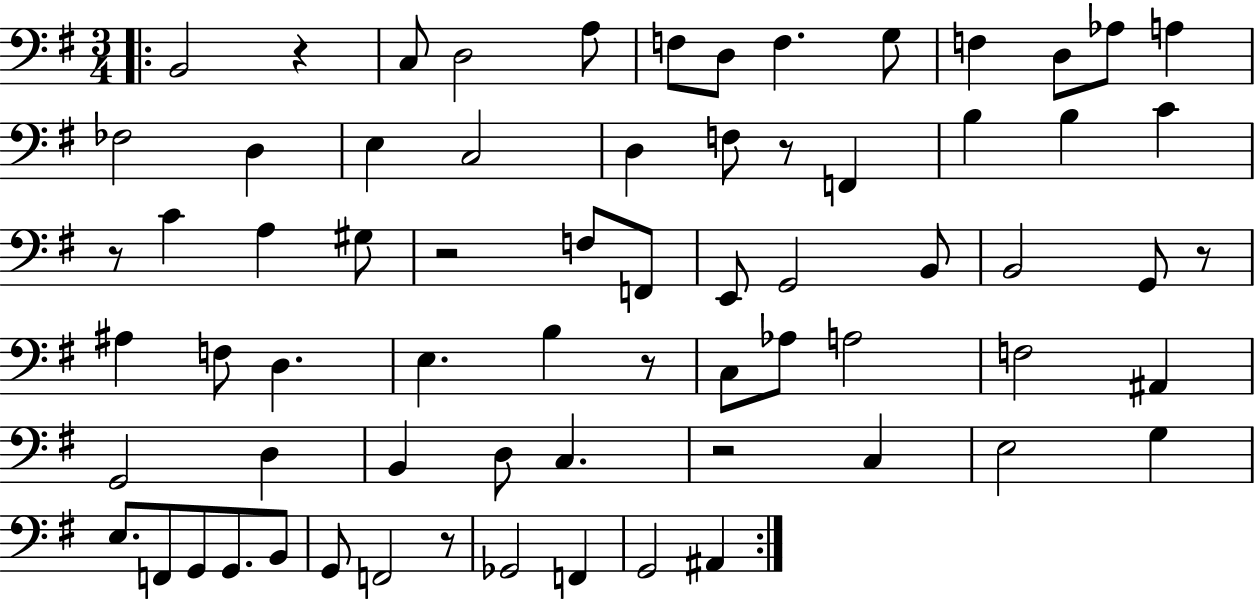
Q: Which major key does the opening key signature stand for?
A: G major